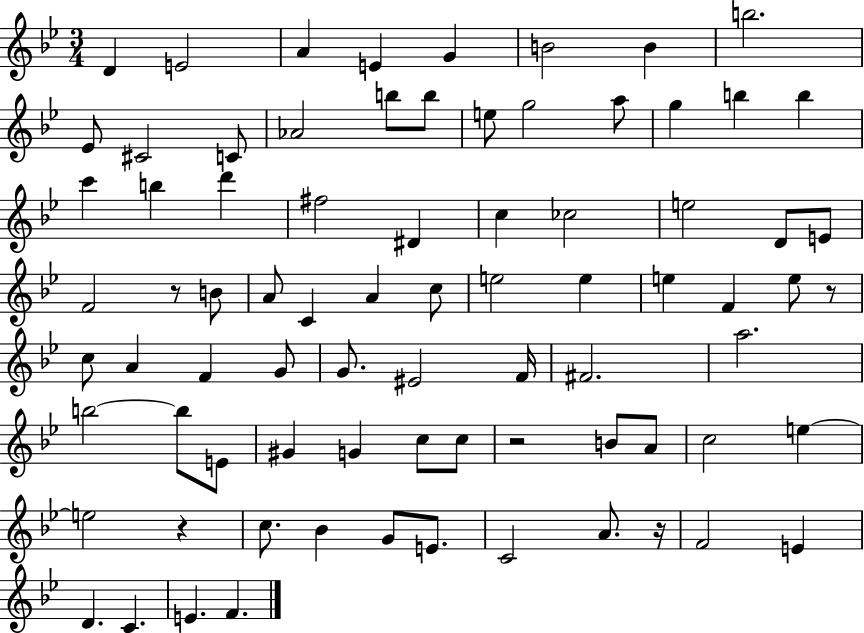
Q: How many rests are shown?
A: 5